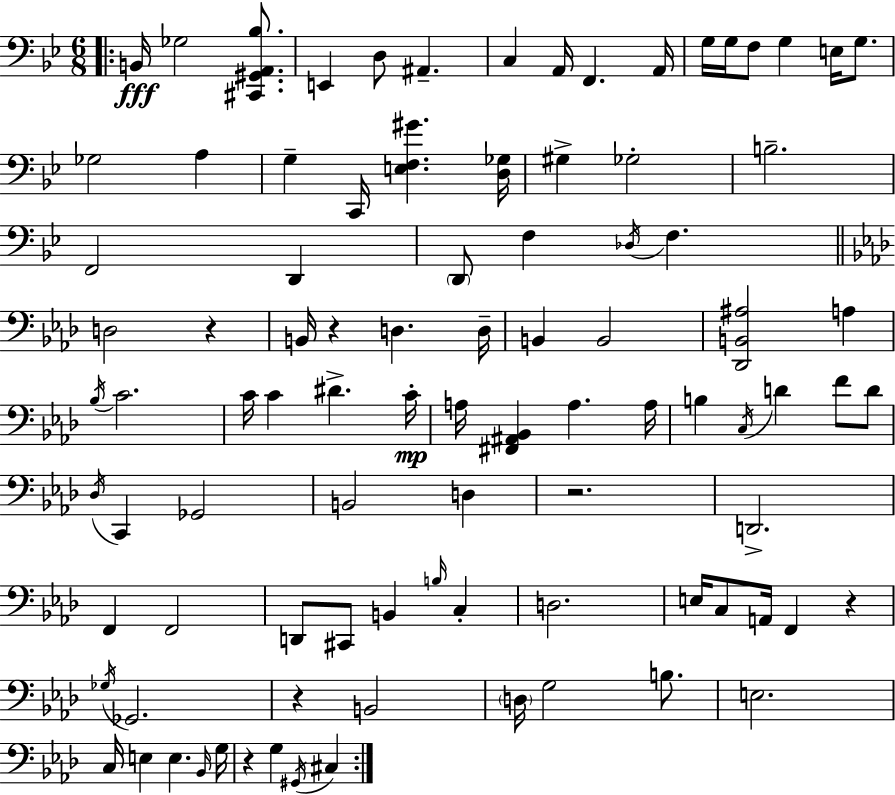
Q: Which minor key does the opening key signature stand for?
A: G minor